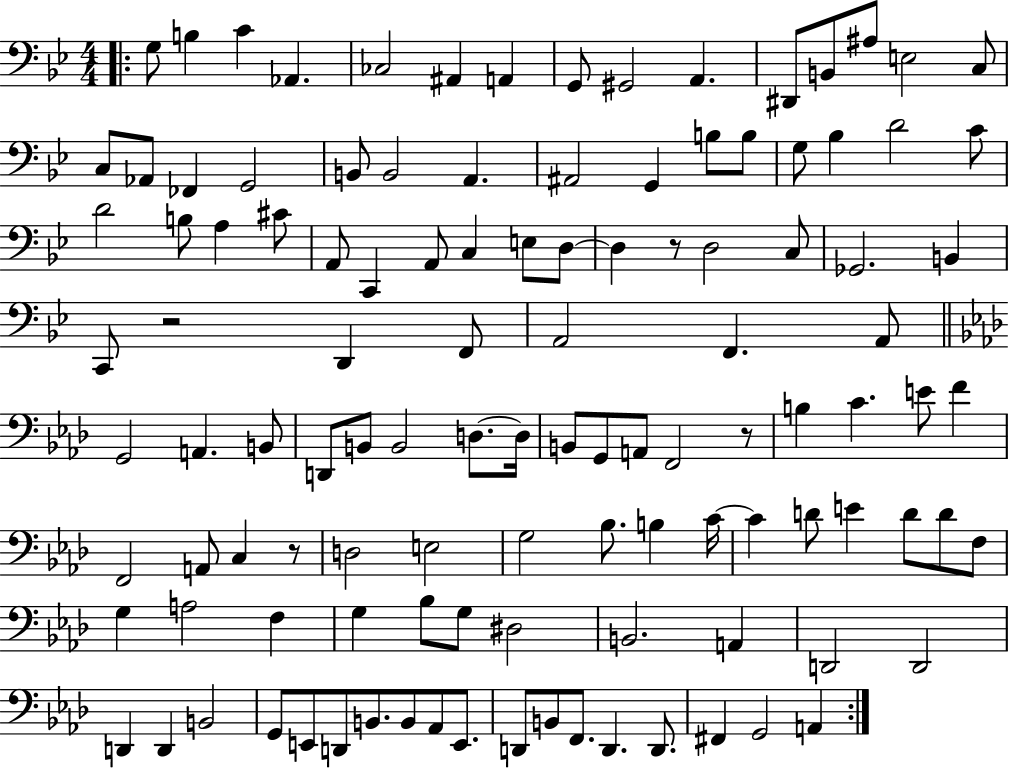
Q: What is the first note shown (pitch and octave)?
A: G3